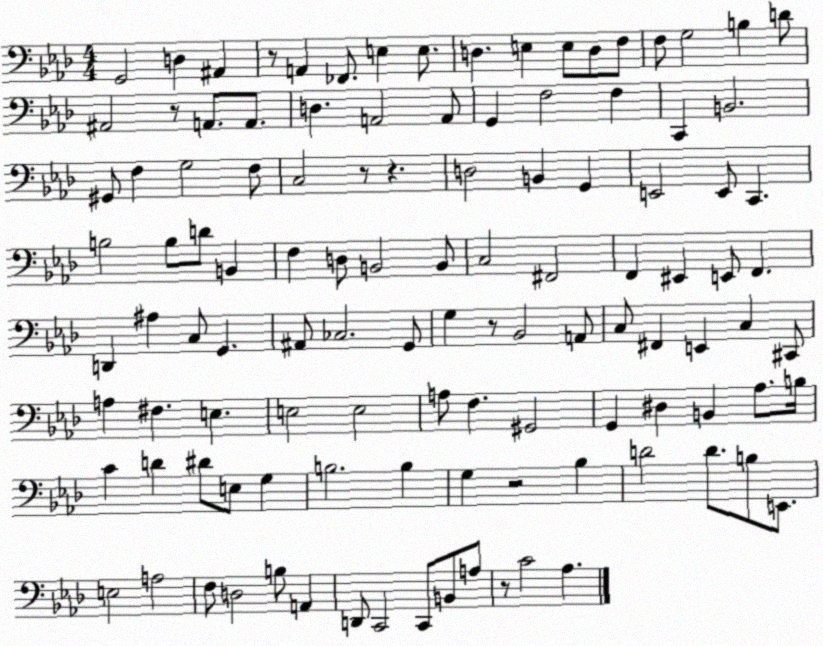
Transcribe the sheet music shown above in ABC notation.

X:1
T:
M:4/4
L:1/8
K:Ab clef=bass
G,,4 =D,2 ^A,,2 | z =A,,2 _F,,3/2 =E,2 =E,3/2 | =D,3 =E,2 =E, =D, F, | F, G,4 =B,2 =D |
^A,,4 z =A,,3/2 =A,,3/2 | =D,3 =A,,4 =A,, | G,,2 F,4 F,2 | C,,2 =B,,6 |
^G,, F,2 =G,4 F, | C,4 z z3 | =D,4 =B,,2 G,,2 | =E,,4 =E,, C,,3 |
=B,4 =B, =D =B,,2 | F,2 =D, =B,,4 =B,, | C,4 ^F,,4 | F,,2 ^E,,2 =E,, F,,3 |
=D,,2 ^A,2 C, G,,3 | ^A,, _C,6 G,, | G,2 z B,,4 =A,, | C, ^F,,2 =E,,2 C,2 ^C,, |
=A,2 ^F,3 =E,3 | =E,4 =E,4 | =A, F,3 ^G,,4 | G,,2 ^D,2 =B,,2 A,3/2 =B,/2 |
C2 =D2 ^D =E, G,2 | =B,6 =B,2 | G,2 z4 B,2 | =D4 =D3/2 =B, =E,,3/2 |
=E,4 =A,4 | F, =D,4 =B, =A,,2 | =D,, C,,4 C,, =B,, =A, | z C4 A,3 |]